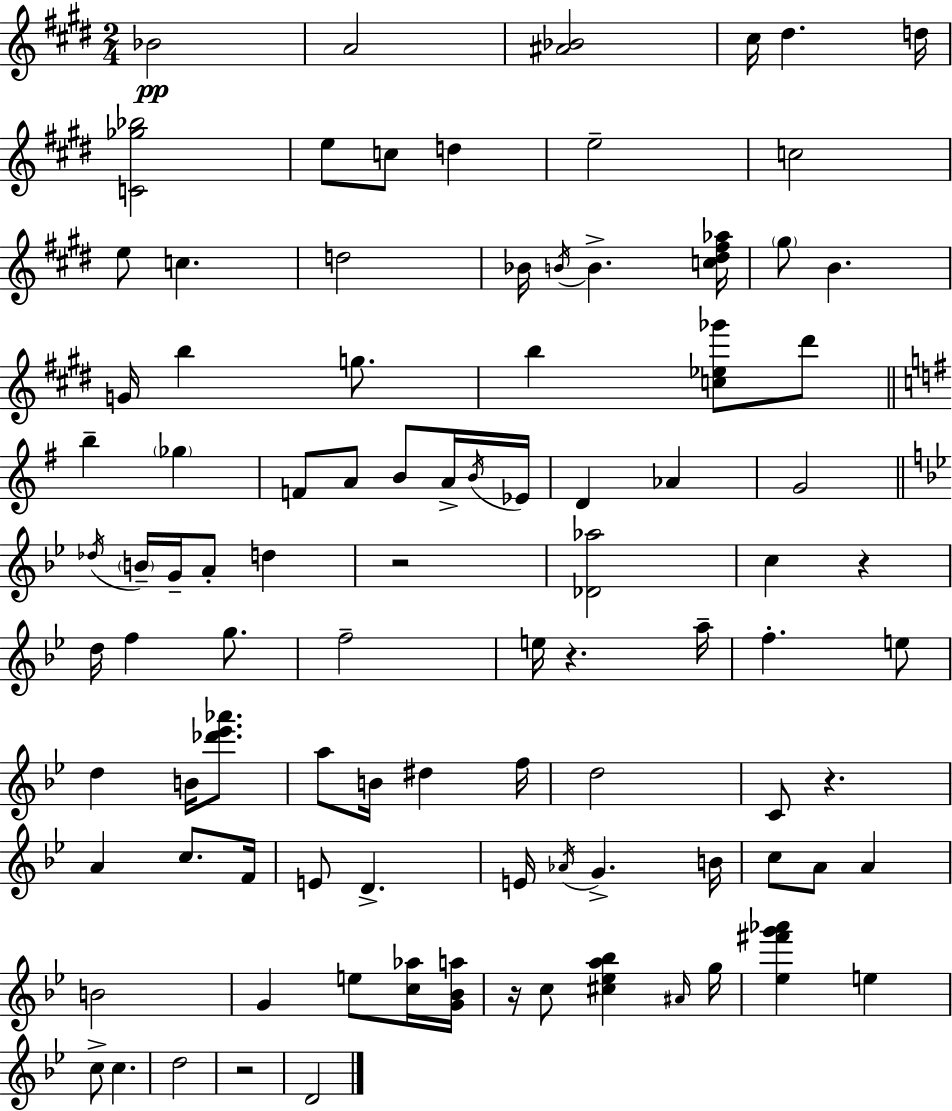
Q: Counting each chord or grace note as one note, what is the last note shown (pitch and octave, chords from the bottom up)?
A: D4